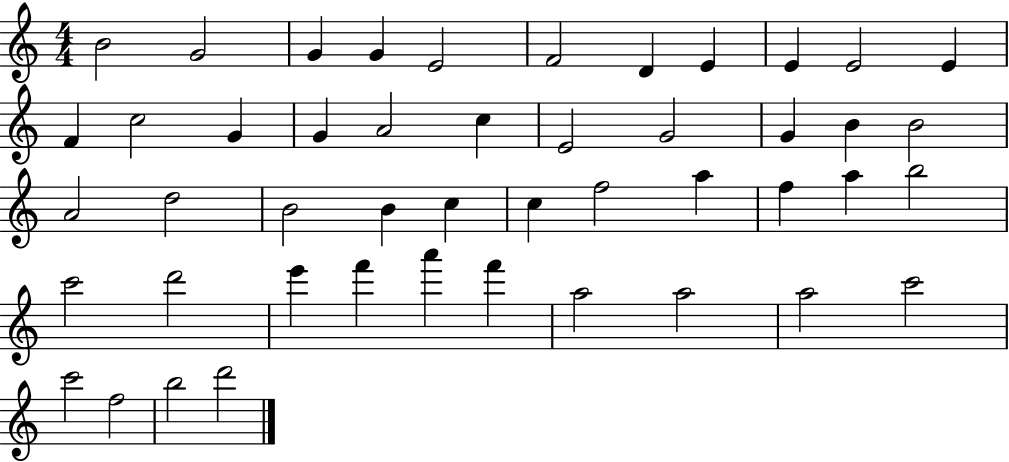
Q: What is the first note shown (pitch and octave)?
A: B4